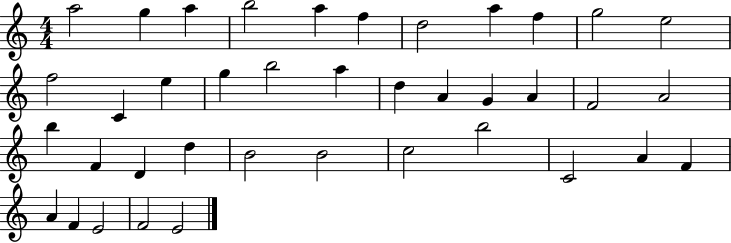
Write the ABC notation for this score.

X:1
T:
M:4/4
L:1/8
K:C
a4 g2 a2 | b4 a2 f2 | d4 a2 f2 | g4 e4 |
f4 C2 e2 | g2 b4 a2 | d2 A2 G2 A2 | F4 A4 |
b2 F2 D2 d2 | B4 B4 | c4 b4 | C4 A2 F2 |
A2 F2 E4 | F4 E4 |]